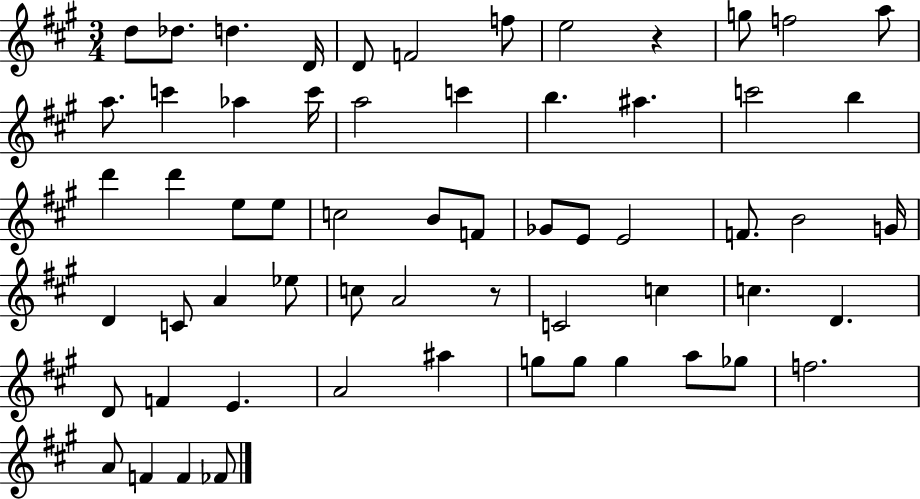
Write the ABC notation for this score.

X:1
T:
M:3/4
L:1/8
K:A
d _d3/2 =d3 =D/2 | D =F4 =f | e4 z2 | =g =f4 a |
a3/2 =c'2 _a2 =c'/2 | a4 =c'2 | b3 ^a3 | =c'4 b2 |
d'2 d'2 e e | =c4 B =F | _G E E4 | =F3/2 B4 =G/2 |
D2 =C A2 _e | =c A4 z | =C4 =c2 | =c3 D3 |
D =F2 E3 | A4 ^a2 | =g =g =g2 a _g | =f6 |
A =F2 =F2 _F |]